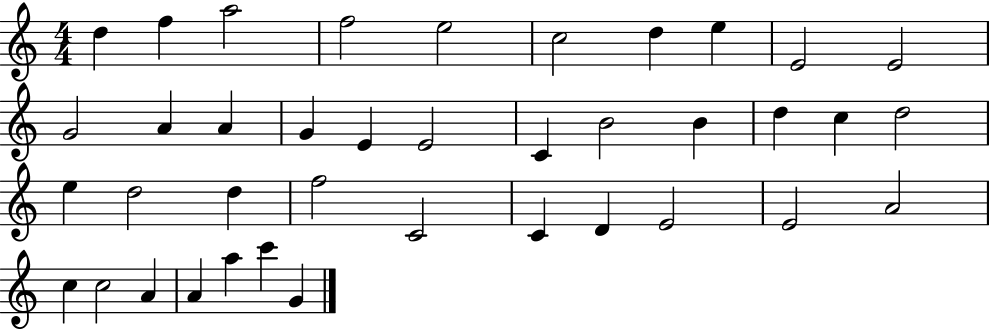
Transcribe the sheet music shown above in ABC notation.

X:1
T:
M:4/4
L:1/8
K:C
d2 f2 a4 | f4 e4 | c4 d2 e2 | E4 E4 |
G4 A2 A2 | G2 E2 E4 | C2 B4 B2 | d2 c2 d4 |
e2 d4 d2 | f4 C4 | C2 D2 E4 | E4 A4 |
c2 c4 A2 | A2 a2 c'2 G2 |]